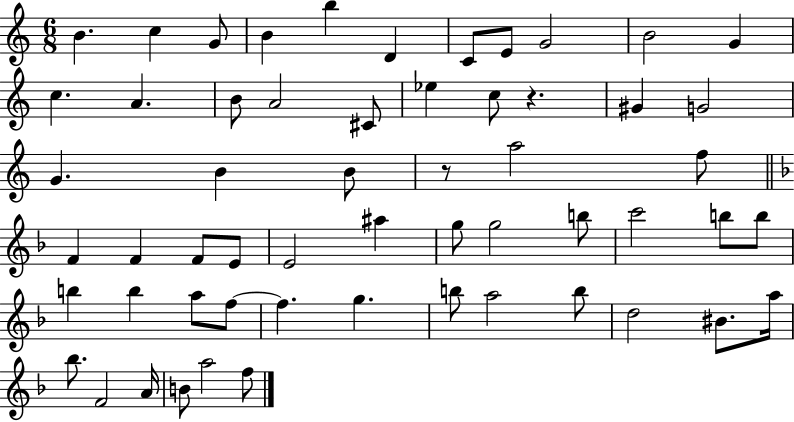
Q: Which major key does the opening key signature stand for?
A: C major